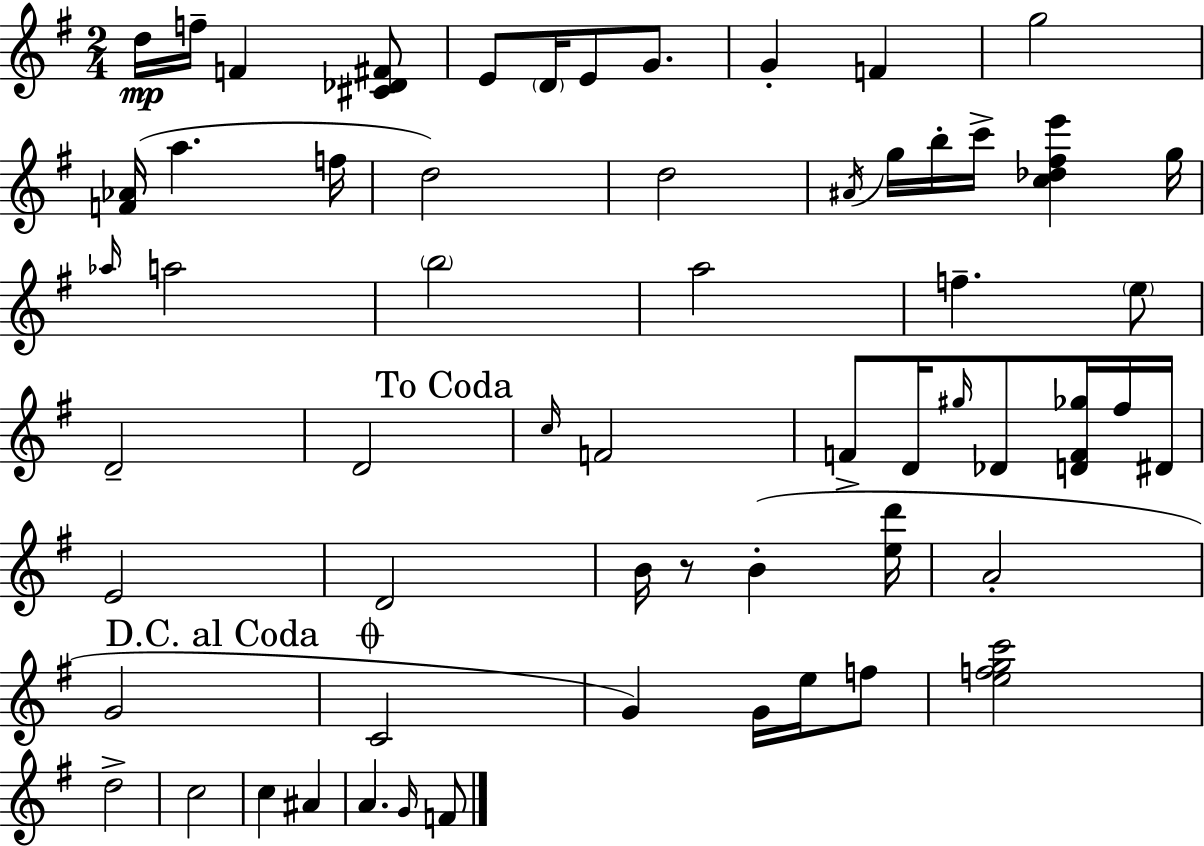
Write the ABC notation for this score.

X:1
T:
M:2/4
L:1/8
K:Em
!mp!d/2 !tenuto!=f/2 =F2 [^C_D^F] | E D/2 E G3/2 | .G2 =F2 | g4 |
([=F_A]/2 =a3 =f/2 | d4) | d4 | {/^A/2} g/2 .b/2 !accent!c'/2 [c_dfe']2 g/2 |
{_a/2} =a4 | b4 | a4 | !tenuto!=f3 e |
!tenuto!D4 | D4 "^To Coda"| {c/2} =F4 | !accent!=F D/2 {^g/2} _D [=D=F_g]/2 ^f/2 ^D/2 |
E4 | D4 | B/2 z (.B2 [ed']/2 | .A4 |
G4 "^D.C. al Coda"| !coda!C4 | G2) G/2 e/2 =f | [e=fgc']4 |
!accent!d4 | c4 | c2 ^A2 | A3 {G/2} =F |]